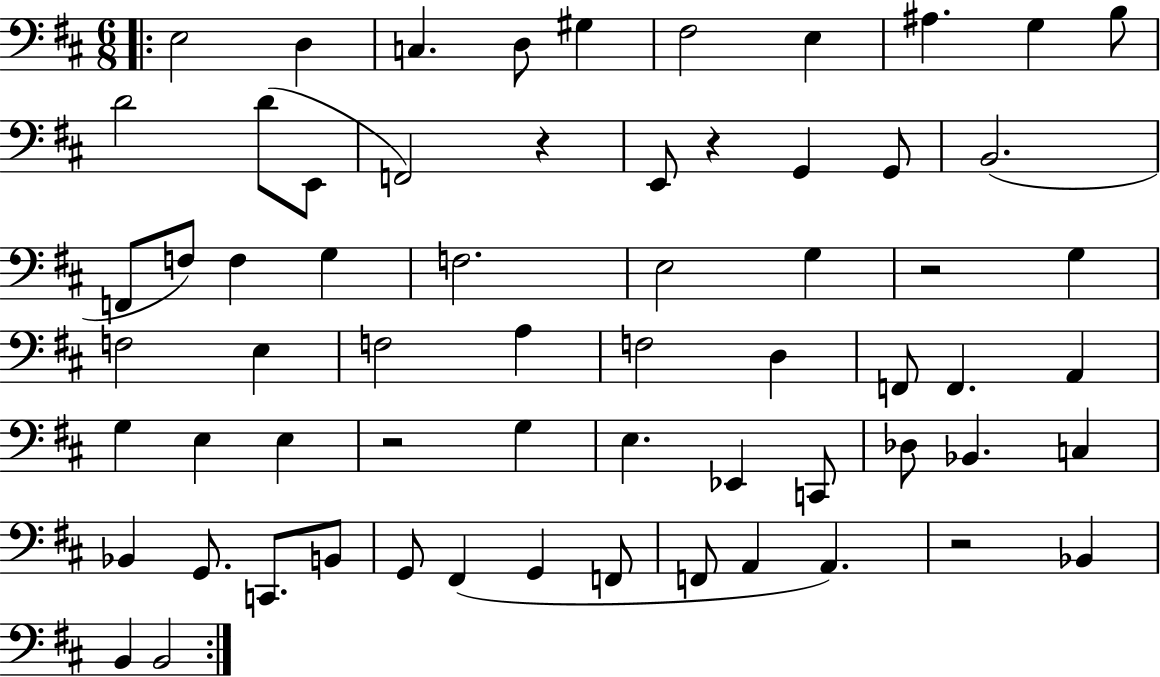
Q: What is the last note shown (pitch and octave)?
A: B2